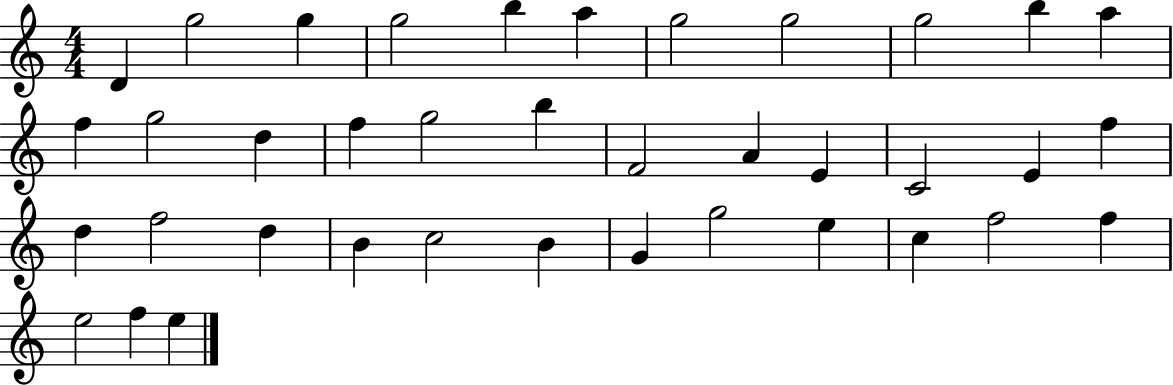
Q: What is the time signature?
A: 4/4